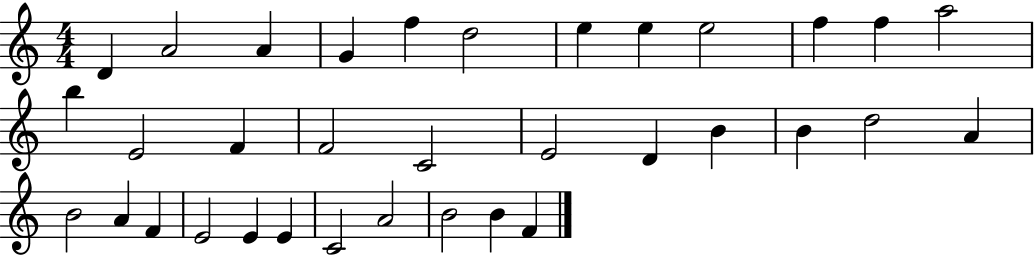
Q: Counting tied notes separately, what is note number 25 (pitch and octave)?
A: A4